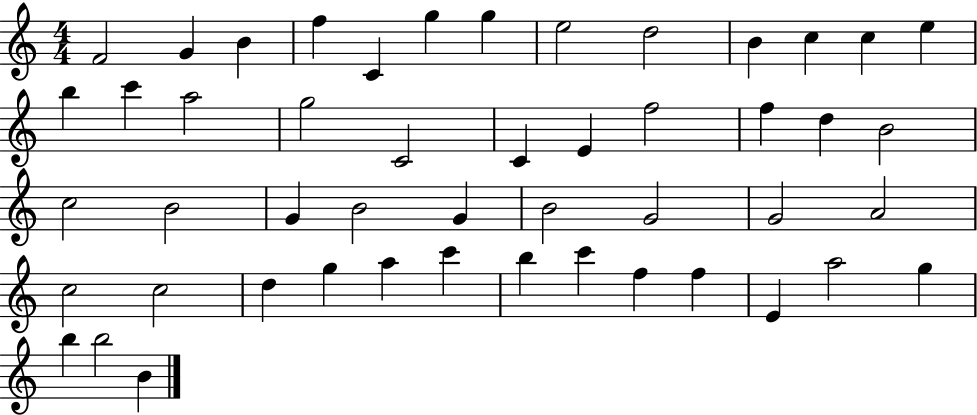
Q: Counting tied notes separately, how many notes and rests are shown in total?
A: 49